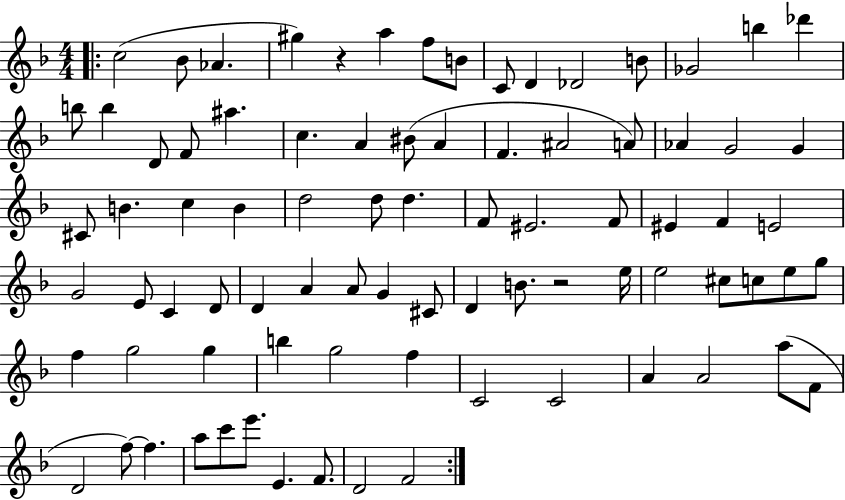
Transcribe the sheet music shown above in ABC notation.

X:1
T:
M:4/4
L:1/8
K:F
|: (c4 B _A3 | ^g2) z2 a2 f =B | C D2 _D4 =B | _G4 =b2 _d'2 |
=b =b2 D F ^a3 | c3 A2 (^B A2 | F3 ^A4 =A) | _A2 G4 G2 |
^C =B3 =c2 =B2 | d4 d d3 | F ^E6 F | ^E2 F2 =E4 |
G4 E C2 D | D2 A2 A G2 ^C | D2 =B3/2 z4 e/2 | e4 ^c =c e g |
f2 g4 g2 | =b2 g4 f2 | C4 C4 | A2 A4 (a F |
D4 f-) f3 | a c' e'3/2 E3 F3/2 | D4 F4 :|